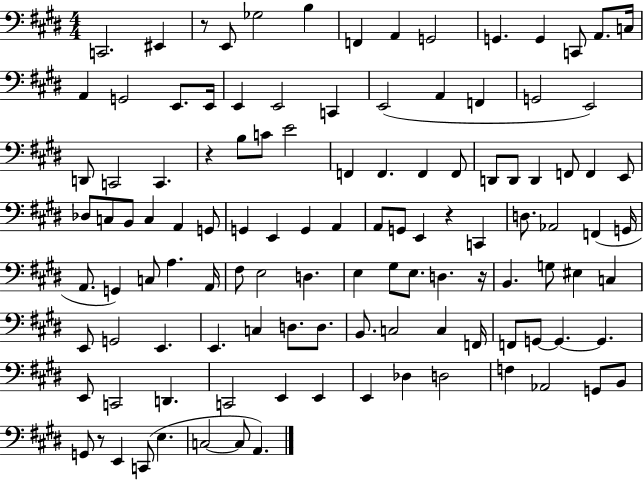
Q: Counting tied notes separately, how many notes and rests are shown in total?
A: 115